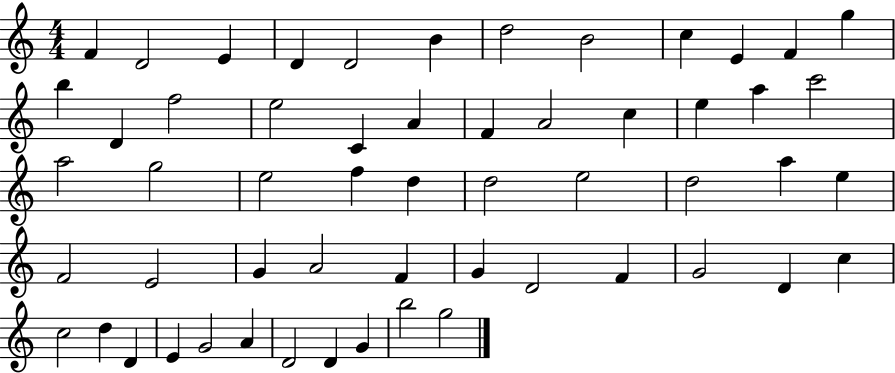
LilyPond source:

{
  \clef treble
  \numericTimeSignature
  \time 4/4
  \key c \major
  f'4 d'2 e'4 | d'4 d'2 b'4 | d''2 b'2 | c''4 e'4 f'4 g''4 | \break b''4 d'4 f''2 | e''2 c'4 a'4 | f'4 a'2 c''4 | e''4 a''4 c'''2 | \break a''2 g''2 | e''2 f''4 d''4 | d''2 e''2 | d''2 a''4 e''4 | \break f'2 e'2 | g'4 a'2 f'4 | g'4 d'2 f'4 | g'2 d'4 c''4 | \break c''2 d''4 d'4 | e'4 g'2 a'4 | d'2 d'4 g'4 | b''2 g''2 | \break \bar "|."
}